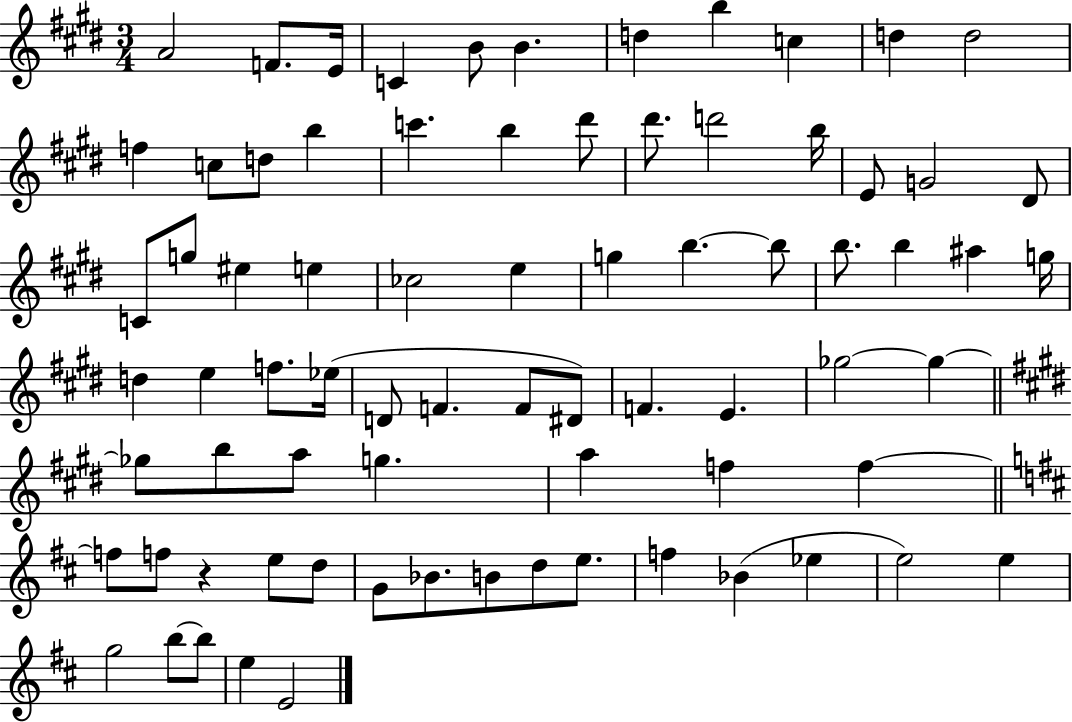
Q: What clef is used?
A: treble